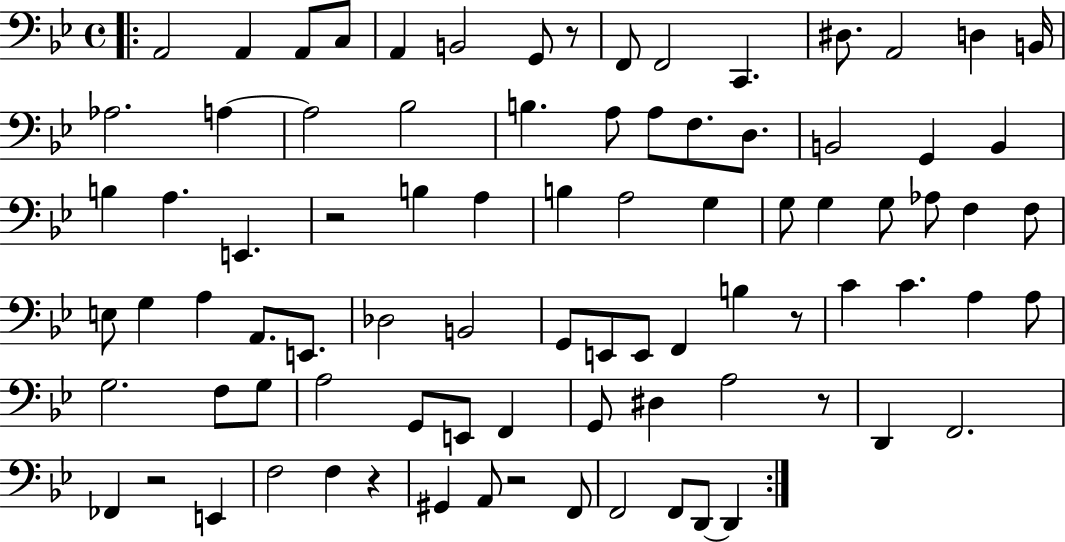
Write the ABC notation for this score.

X:1
T:
M:C
L:1/8
K:Bb clef=bass
|: A,,4 A,,2 A,, C, | A,,2 =B,,4 G,, z | F,, F,,4 C,,3 | ^D,3/2 A,,4 =D,2 =B,,/2 |
_A,6 =A,2- | A,4 B,4 | =B,3 A, A, F,3/2 D,3/2 | =B,,4 G,,2 =B,,2 |
=B,2 A,3 =E,,3 | z4 =B,2 A,2 | =B,2 A,4 G,2 | G, G,2 G, _A, F,2 F, |
=E, G,2 A,2 A,,3/2 =E,,3/2 | _D,4 =B,,4 | G,, =E,, =E,, F,,2 =B,2 z | C2 C3 A,2 A, |
G,6 F, G, | A,4 G,, =E,, F,,2 | G,, ^D,2 A,4 z | D,,2 F,,6 |
_F,,2 z4 =E,,2 | F,4 F,2 z2 | ^G,,2 A,, z4 F,, | F,,4 F,, D,,- D,,2 :|